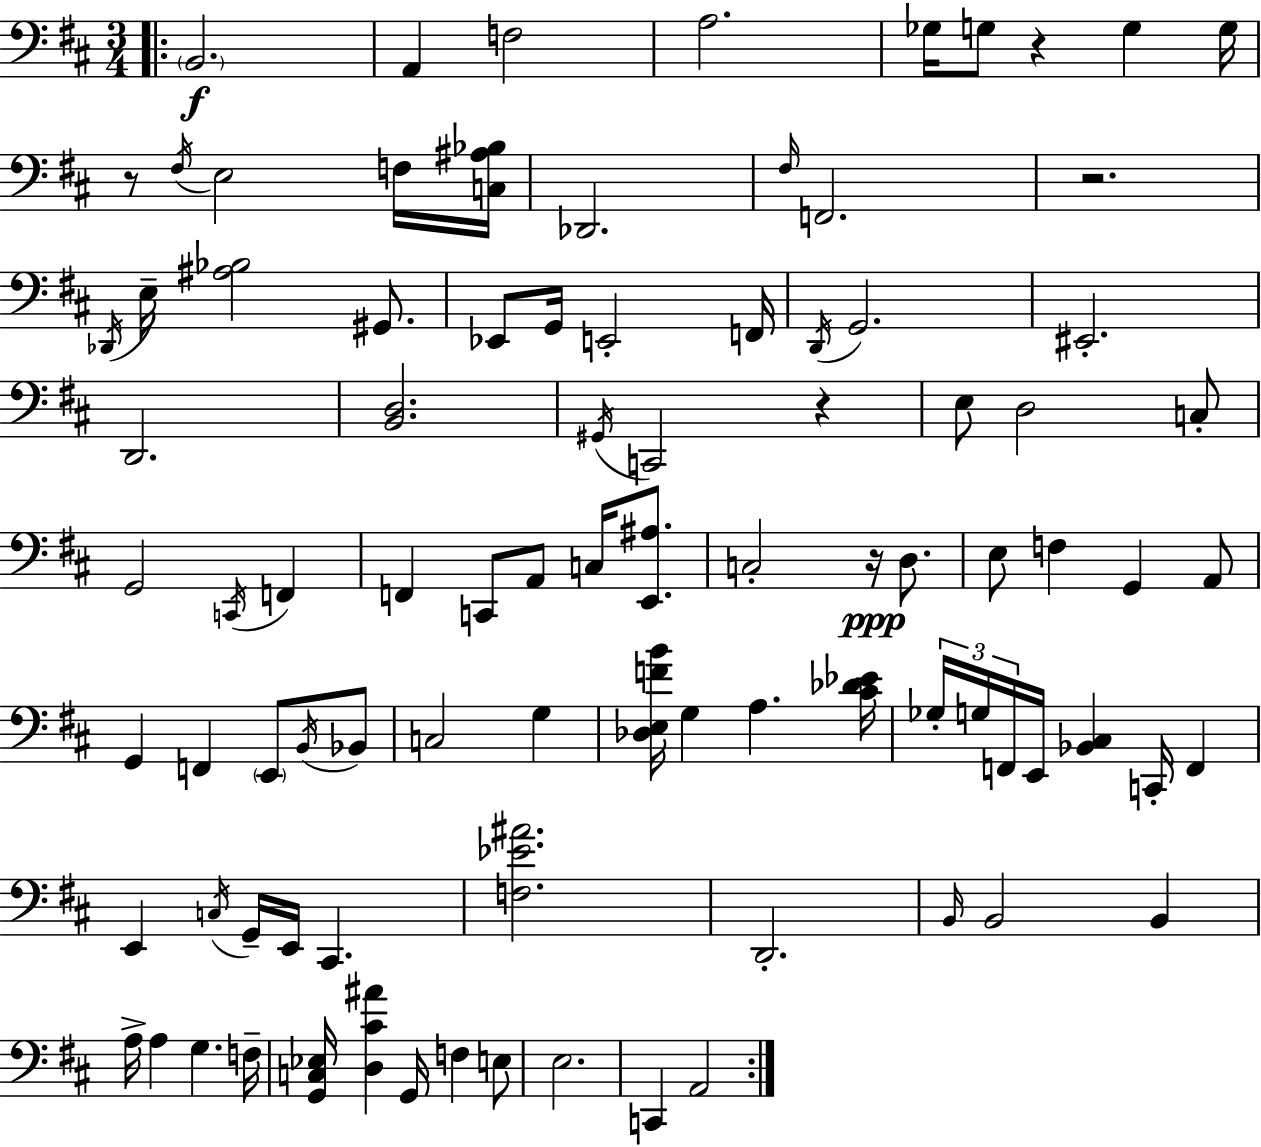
B2/h. A2/q F3/h A3/h. Gb3/s G3/e R/q G3/q G3/s R/e {F#3/s} E3/h F3/s [C3,A#3,Bb3]/s Db2/h. {F#3/s} F2/h. R/h. {Db2/s} E3/s [A#3,Bb3]/h G#2/e. Eb2/e G2/s E2/h F2/s {D2/s} G2/h. E#2/h. D2/h. [B2,D3]/h. {G#2/s} C2/h R/q E3/e D3/h C3/e G2/h {C2/s} F2/q F2/q C2/e A2/e C3/s [E2,A#3]/e. C3/h R/s D3/e. E3/e F3/q G2/q A2/e G2/q F2/q E2/e {B2/s} Bb2/e C3/h G3/q [Db3,E3,F4,B4]/s G3/q A3/q. [C#4,Db4,Eb4]/s 3(Gb3/s G3/s F2/s) E2/s [Bb2,C#3]/q C2/s F2/q E2/q {C3/s} G2/s E2/s C#2/q. [F3,Eb4,A#4]/h. D2/h. {B2/s} B2/h B2/q A3/s A3/q G3/q. F3/s [G2,C3,Eb3]/s [D3,C#4,A#4]/q G2/s F3/q E3/e E3/h. C2/q A2/h